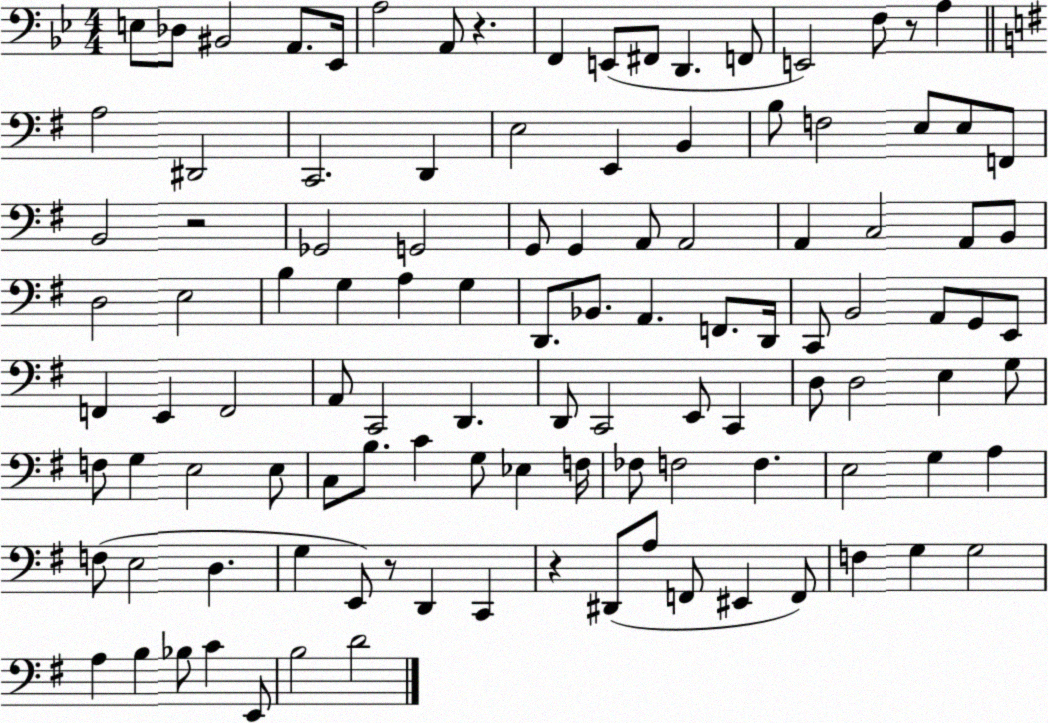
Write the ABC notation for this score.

X:1
T:
M:4/4
L:1/8
K:Bb clef=bass
=E, _D, ^B,,4 A,,3/2 _E,,/2 | A,4 A,, z3 | F,,2 (=E,, ^F,, D,,3 =F,, | =E,,4) F, z A,2 ||
K:G clef=bass
A,4 ^D,,4 | C,,6 D,,2 | E,4 E,,2 B,,2 | B, =F,4 E, E, =F,, |
B,,4 z4 | _G,,4 =G,,4 | G,, G,,2 A,, A,,4 | A,,2 C,4 A,, B,, |
D,4 E,4 | B,2 G,2 A,2 G,2 | D,,3/2 _B,,3/2 A,,3 =F,,3/2 D,,/2 | C,, B,,4 A,, G,, E,, |
=F,,2 E,,2 =F,,4 | A,, C,,4 D,,3 | D,, C,,4 E,, C,,2 | D, D,4 E,2 G, |
=F, G,2 E,4 E, | C, B,3/2 C2 G, _E,2 =F,/2 | _F, =F,4 =F,3 | E,4 G,2 A,2 |
(=F, E,4 D,3 | G,2 E,,) z D,,2 C,,2 | z2 (^D,, A, =F,, ^E,,2 =F,,) | =F,2 G,2 G,4 |
A,2 B,2 _B, C2 E,, | B,4 D4 |]